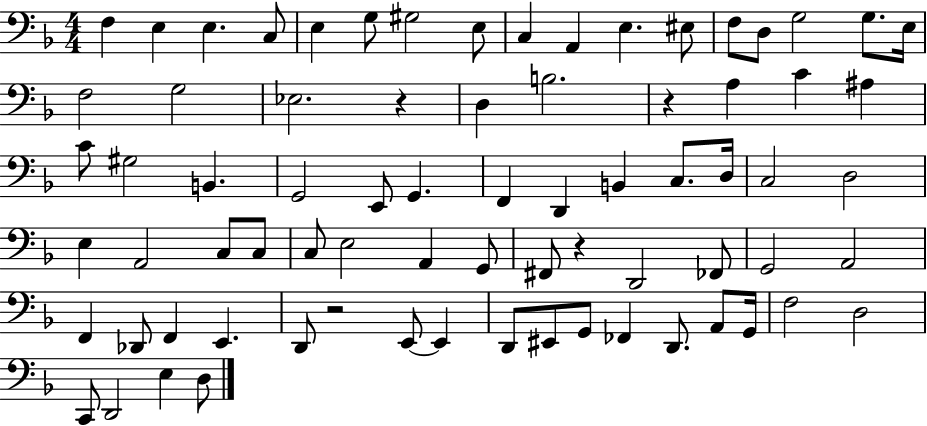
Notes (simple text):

F3/q E3/q E3/q. C3/e E3/q G3/e G#3/h E3/e C3/q A2/q E3/q. E#3/e F3/e D3/e G3/h G3/e. E3/s F3/h G3/h Eb3/h. R/q D3/q B3/h. R/q A3/q C4/q A#3/q C4/e G#3/h B2/q. G2/h E2/e G2/q. F2/q D2/q B2/q C3/e. D3/s C3/h D3/h E3/q A2/h C3/e C3/e C3/e E3/h A2/q G2/e F#2/e R/q D2/h Fb2/e G2/h A2/h F2/q Db2/e F2/q E2/q. D2/e R/h E2/e E2/q D2/e E#2/e G2/e Fb2/q D2/e. A2/e G2/s F3/h D3/h C2/e D2/h E3/q D3/e